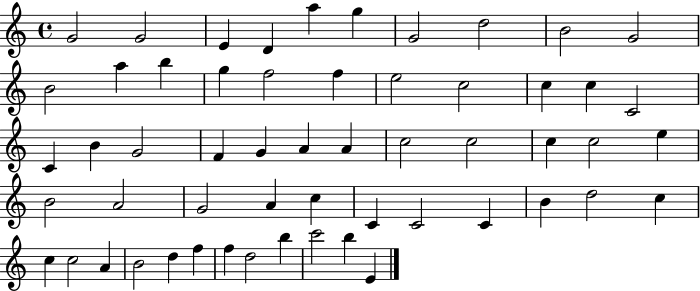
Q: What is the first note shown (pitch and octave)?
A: G4